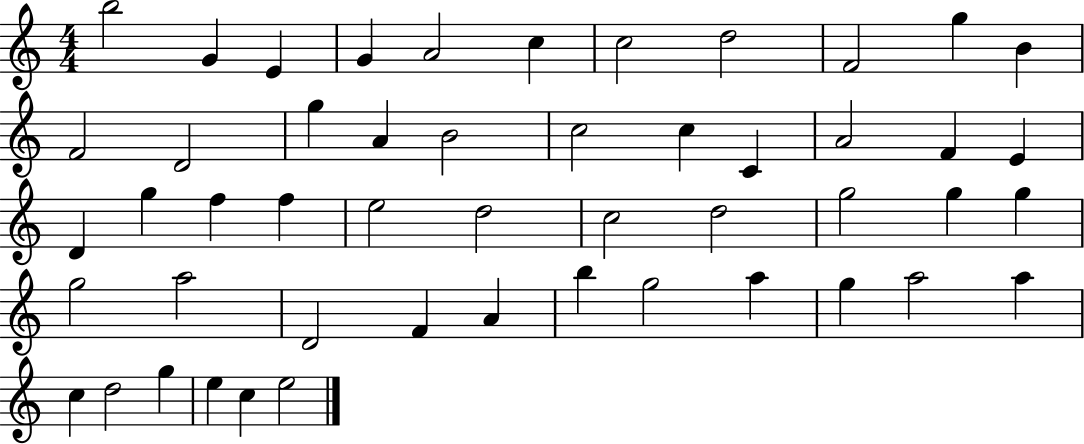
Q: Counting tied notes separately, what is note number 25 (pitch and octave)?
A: F5